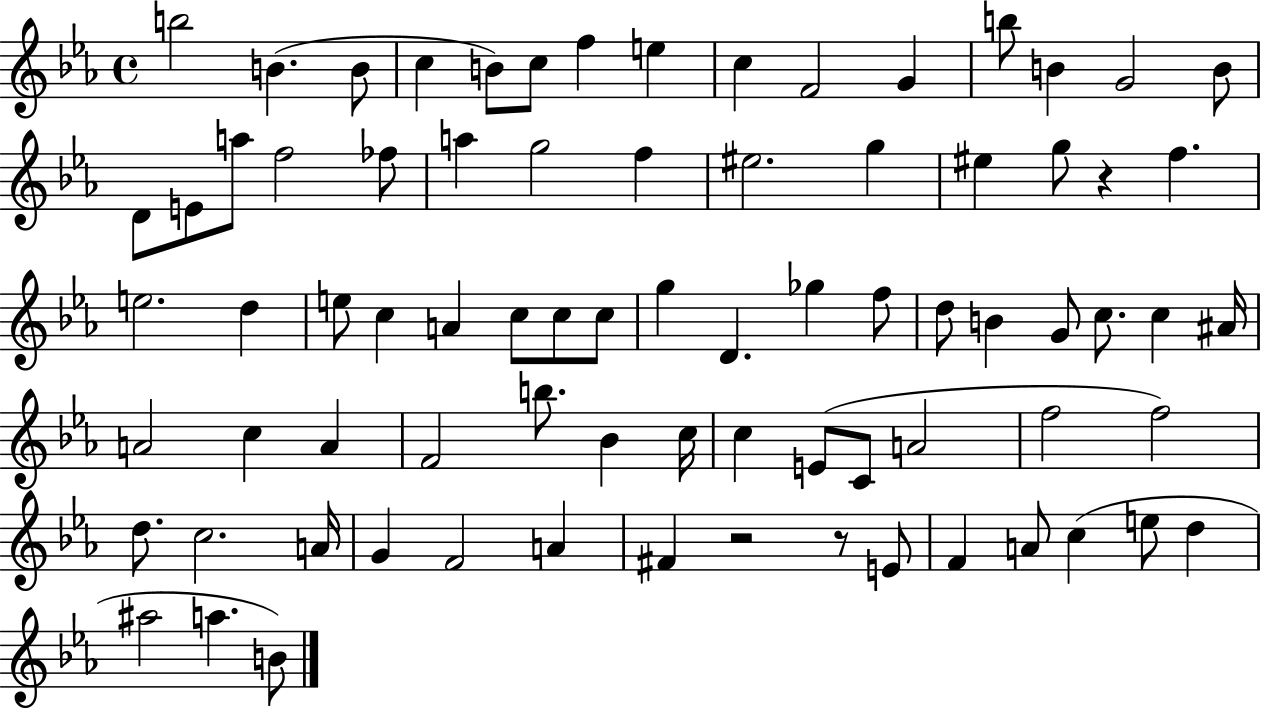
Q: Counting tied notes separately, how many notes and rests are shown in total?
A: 78